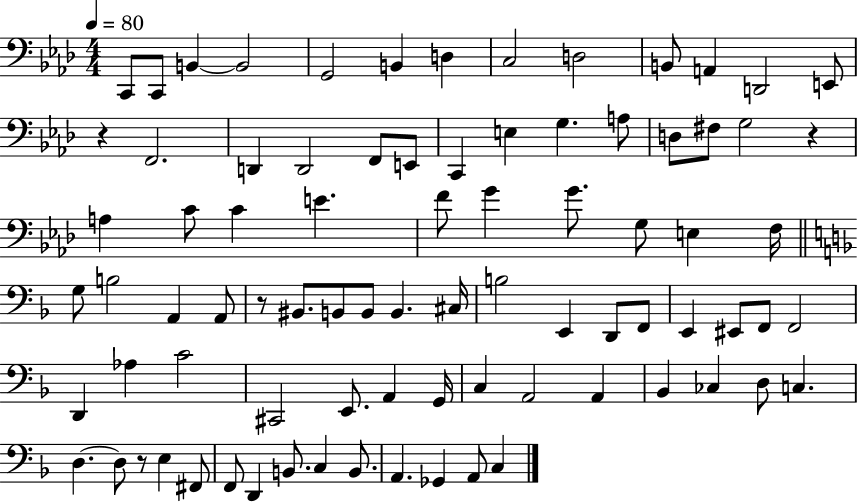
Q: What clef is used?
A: bass